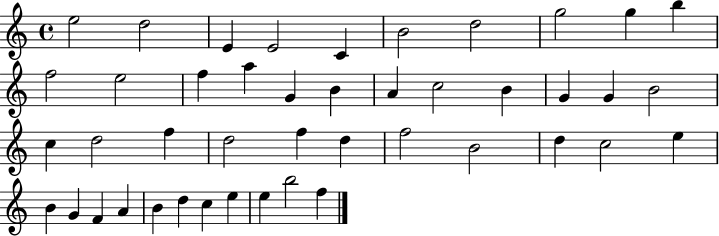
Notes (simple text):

E5/h D5/h E4/q E4/h C4/q B4/h D5/h G5/h G5/q B5/q F5/h E5/h F5/q A5/q G4/q B4/q A4/q C5/h B4/q G4/q G4/q B4/h C5/q D5/h F5/q D5/h F5/q D5/q F5/h B4/h D5/q C5/h E5/q B4/q G4/q F4/q A4/q B4/q D5/q C5/q E5/q E5/q B5/h F5/q